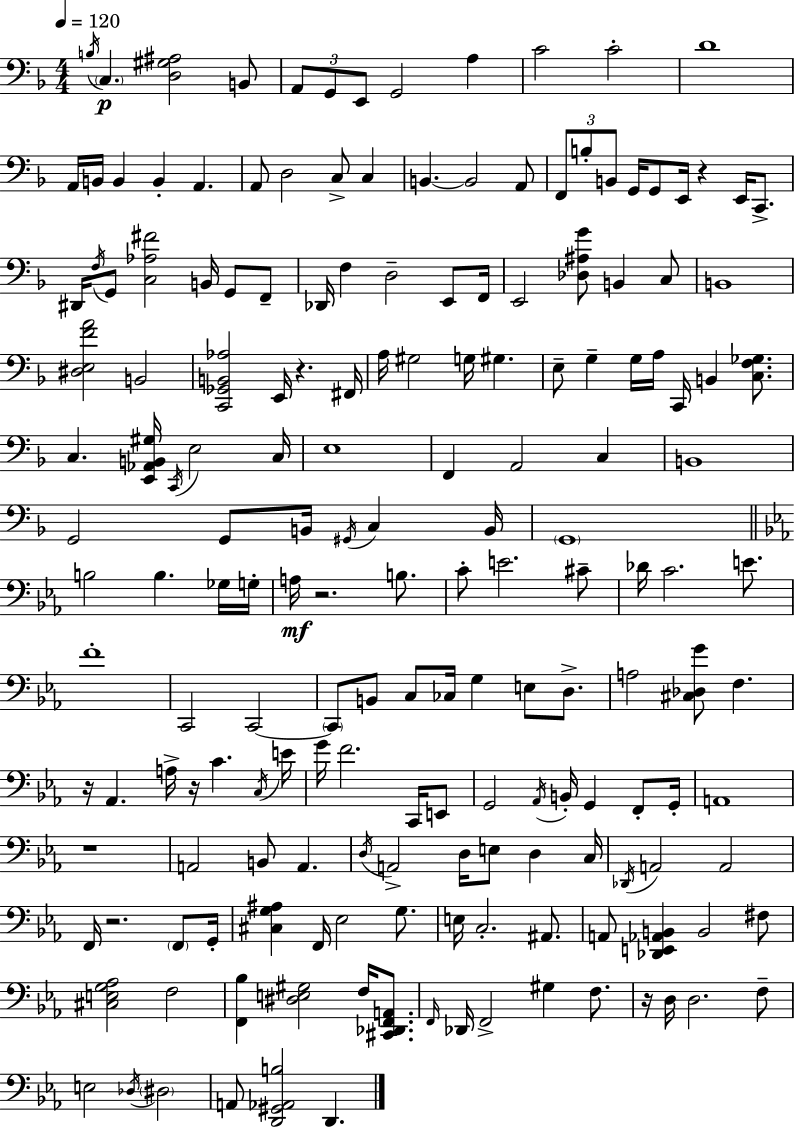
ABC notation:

X:1
T:
M:4/4
L:1/8
Q:1/4=120
K:F clef=bass
{/=B,/2} !p!C,3 [D,^G,^A,]4 =B,, | (3A,, G,, E,, G,,4 A,2 | C4 .C4 | D8 |
A,,/2 =B,,/2 =B,,2 .=B,,2 A,,3 | A,, D,4 !accent!C, C,2 | =B,,3- =B,,4 A,, | (3F,, .=B, =B,, G,,/2 G,, E,,/2 z2 E,,/2 !accent!C,,3/2 |
^D,,/2 {/F,/2} G,, [C,_A,^F]4 =B,,/2 G,, !tenuto!=F,, | _D,,/2 F,2 !tenuto!=D,4 E,, F,,/2 | E,,4 [_D,^A,G] =B,,2 C, | =B,,8 |
[^D,E,FA]4 =B,,4 | [C,,_G,,=B,,_A,]4 E,,/2 z3 ^F,,/2 | A,/2 ^G,4 =G,/2 ^G,3 | !tenuto!E, !tenuto!G,2 G,/2 A,/2 C,,/2 =B,,2 [C,F,_G,]3/2 |
C,3 [E,,_A,,=B,,^G,]/2 {/C,,/2} E,4 C,/2 | E,8 | F,,2 A,,4 C,2 | =B,,8 |
G,,4 G,, =B,,/2 {/^G,,/2} C,2 =B,,/2 | G,,8 ||
K:Eb clef=bass
=B,4 =B,3 _G,/2 .=G,/2 | !mf!=A,/2 z6 =B,3/2 | .C =E6 !tenuto!^C | _D/2 C6 =E3/2 |
.F8 | C,,4 C,,4- | C,, =B,, C, _C,/2 G,2 =E, !accent!D,3/2 | =A,4 [^C,_D,G] F,3 |
z/2 A,,3 !accent!=A,/2 z/2 C3 {/C,/2} =E/2 | G/2 F6 C,,/2 =E,, | G,,4 {/A,,/2} .=B,,/2 G,,2 .F,, .G,,/2 | =A,,8 |
z8 | =A,,4 =B,, =A,,3 | {/D,/2} !accent!=A,,4 D,/2 =E, D,2 C,/2 | {/_D,,/2} =A,,4 =A,,4 |
F,,/2 z6 F,, .G,,/2 | [^C,G,^A,]2 F,,/2 E,4 G,3/2 | =E,/2 .C,6 ^A,,3/2 | =A,, [_D,,=E,,_A,,=B,,]2 =B,,4 ^F, |
[^C,=E,G,A,]4 F,4 | [F,,B,]2 [^D,=E,^G,]4 F,/2 [^C,,_D,,F,,=A,,]3/2 | {F,,/2} _D,,/2 !accent!F,,4 ^G,2 F,3/2 | z/2 D,/2 D,6 !tenuto!F, |
=E,4 {/_D,/2} ^D,4 | =A,, [D,,^G,,_A,,=B,]4 D,,3 |]